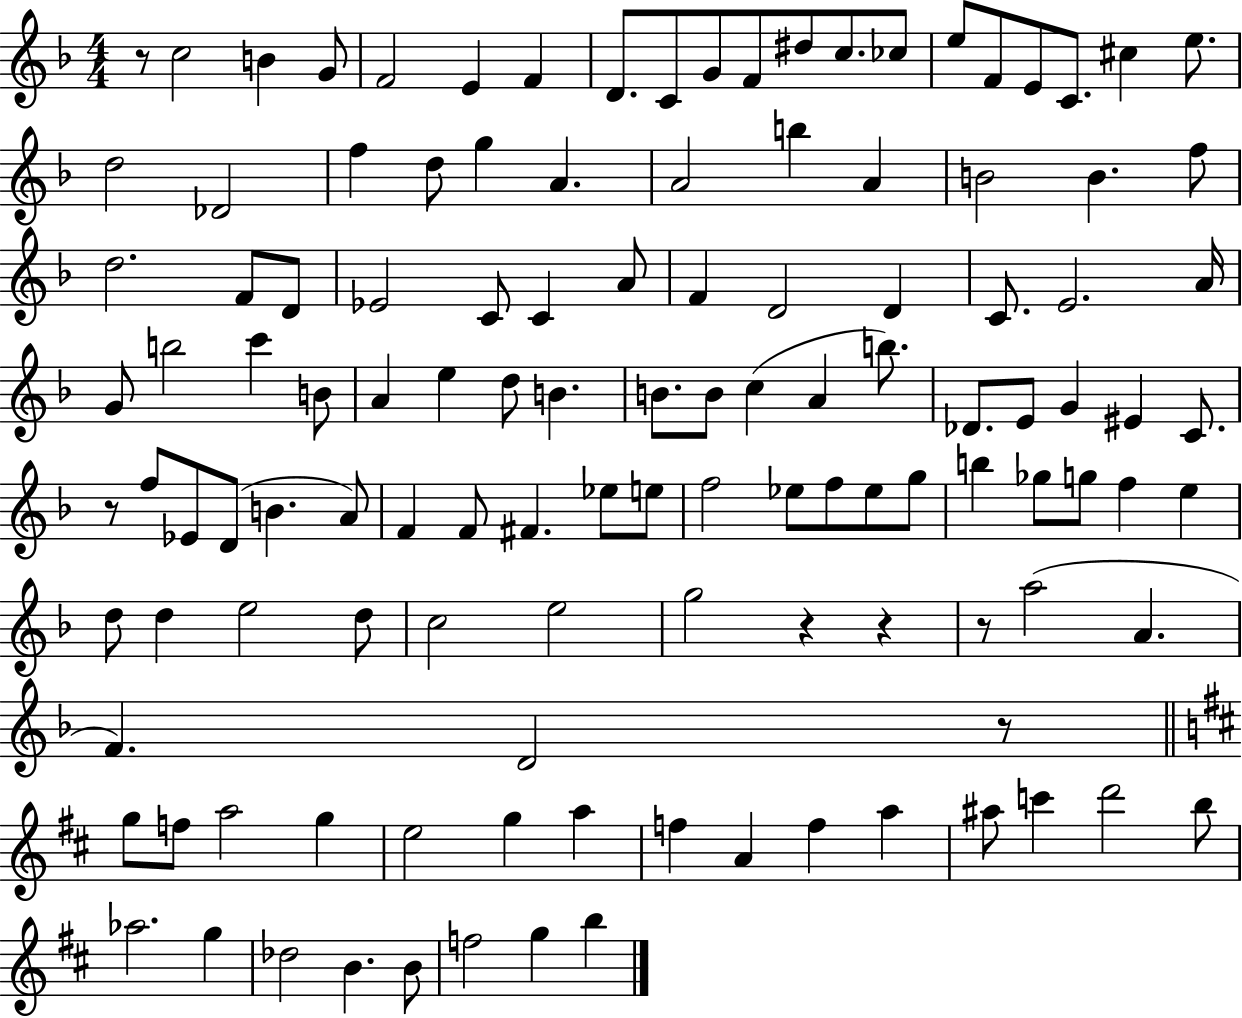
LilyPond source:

{
  \clef treble
  \numericTimeSignature
  \time 4/4
  \key f \major
  r8 c''2 b'4 g'8 | f'2 e'4 f'4 | d'8. c'8 g'8 f'8 dis''8 c''8. ces''8 | e''8 f'8 e'8 c'8. cis''4 e''8. | \break d''2 des'2 | f''4 d''8 g''4 a'4. | a'2 b''4 a'4 | b'2 b'4. f''8 | \break d''2. f'8 d'8 | ees'2 c'8 c'4 a'8 | f'4 d'2 d'4 | c'8. e'2. a'16 | \break g'8 b''2 c'''4 b'8 | a'4 e''4 d''8 b'4. | b'8. b'8 c''4( a'4 b''8.) | des'8. e'8 g'4 eis'4 c'8. | \break r8 f''8 ees'8 d'8( b'4. a'8) | f'4 f'8 fis'4. ees''8 e''8 | f''2 ees''8 f''8 ees''8 g''8 | b''4 ges''8 g''8 f''4 e''4 | \break d''8 d''4 e''2 d''8 | c''2 e''2 | g''2 r4 r4 | r8 a''2( a'4. | \break f'4.) d'2 r8 | \bar "||" \break \key d \major g''8 f''8 a''2 g''4 | e''2 g''4 a''4 | f''4 a'4 f''4 a''4 | ais''8 c'''4 d'''2 b''8 | \break aes''2. g''4 | des''2 b'4. b'8 | f''2 g''4 b''4 | \bar "|."
}